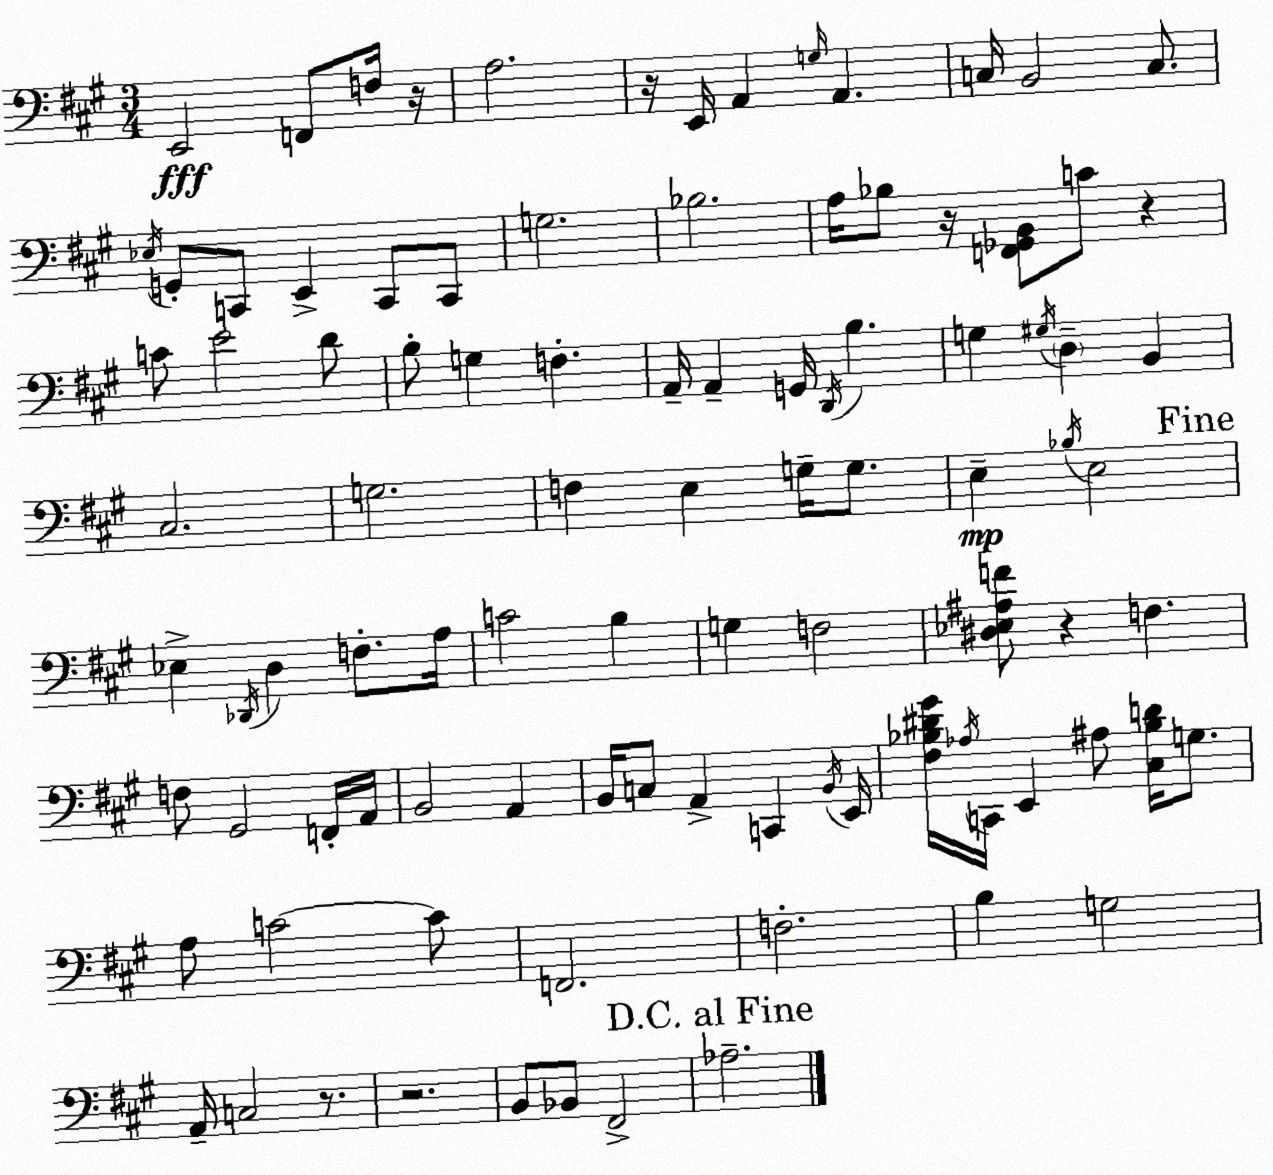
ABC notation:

X:1
T:
M:3/4
L:1/8
K:A clef=bass
!fff!E,,4 =F,, =F,/2 z/2 | A,6 | z/2 E,,/2 A,,2 {=G,/2} A,,3 | =C,/2 B,,4 =C,3/2 |
{/_E,/2} .=G,, =C,, !accent!=E,,2 =C,, =C,, | =G,6 | _B,6 | A,/2 _B, z/2 [=F,,_G,,=B,,] =C z2 |
=C E4 D | .B, =G,2 .=F,3 | !tenuto!A,,/2 !tenuto!A,,2 =G,,/2 {/D,,/2} B,3 | =G,2 {/^G,/2} !tenuto!D,2 B,,2 |
C,6 | =G,6 | =F,2 E,2 !tenuto!=G,/2 =G,3/2 | !mp!!tenuto!E,2 {/_B,/2} E,4 "^Fine"|
!accent!_E,2 {/_D,,/2} =D,2 .=F,3/2 A,/2 | =C4 B,2 | =G,2 =F,4 | [^D,_E,^A,=F] z2 =F,3 |
=F, G,,4 .=F,,/2 A,,/2 | B,,4 A,,2 | B,,/2 =C, !accent!A,,2 =C,,2 {/B,,/2} E,,/2 | [F,_B,^DG]/2 {/_A,/2} =C,,/2 E,,2 ^A, [^C,_B,=D]/2 =G,3/2 |
A, =C4- =C | =F,,6 | .=F,6 | B,2 =G,4 |
!tenuto!A,,/2 =C,4 z3/2 | z6 | B,, _B,, !accent!F,,4 | !tenuto!_A,6 "^D.C. al Fine"|]